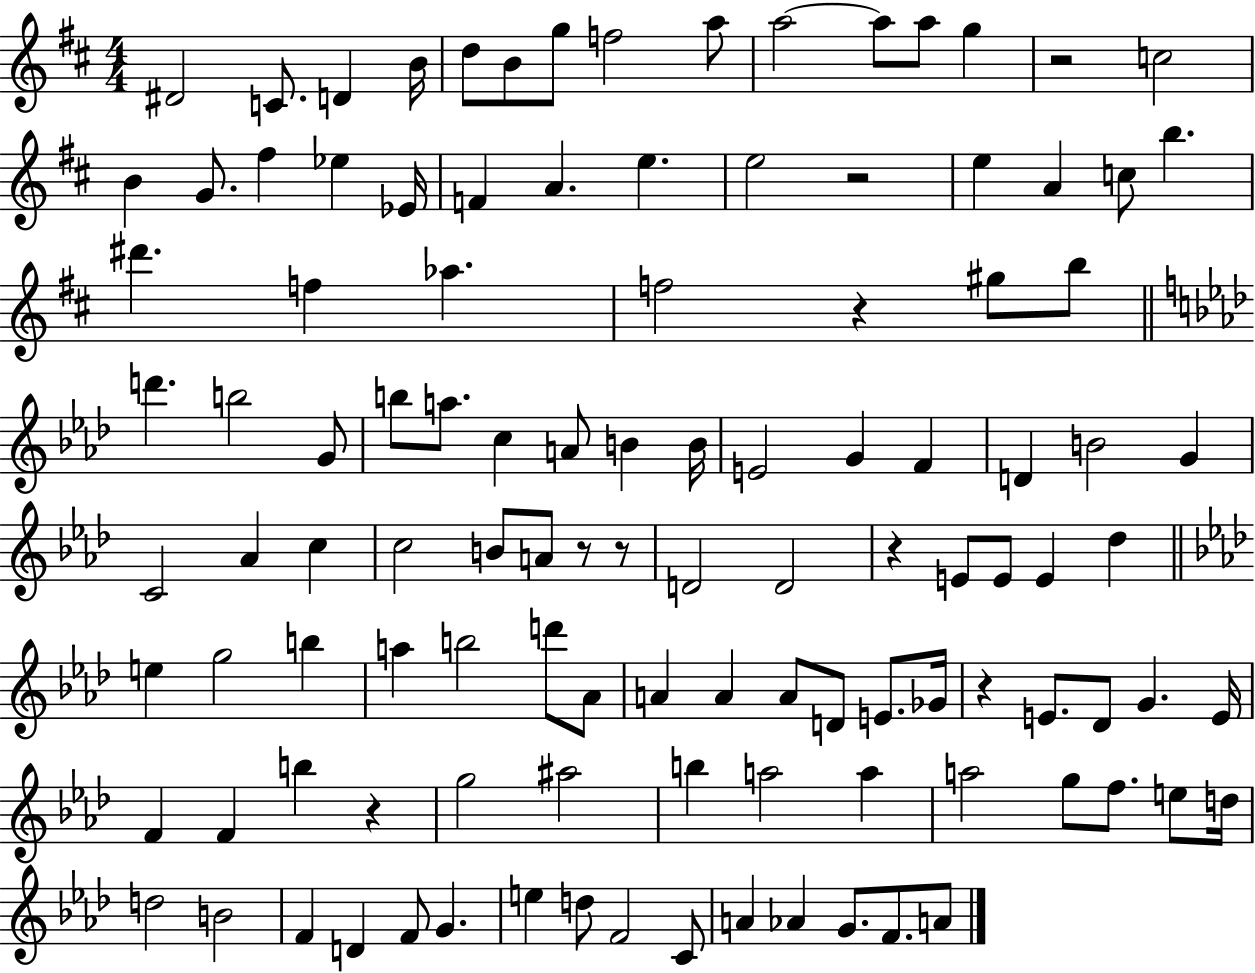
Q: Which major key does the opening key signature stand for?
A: D major